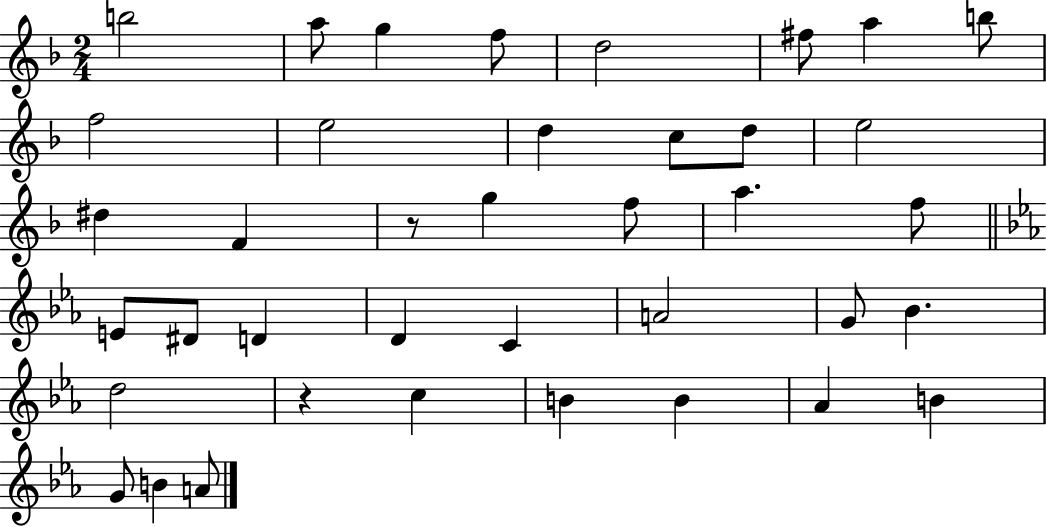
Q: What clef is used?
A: treble